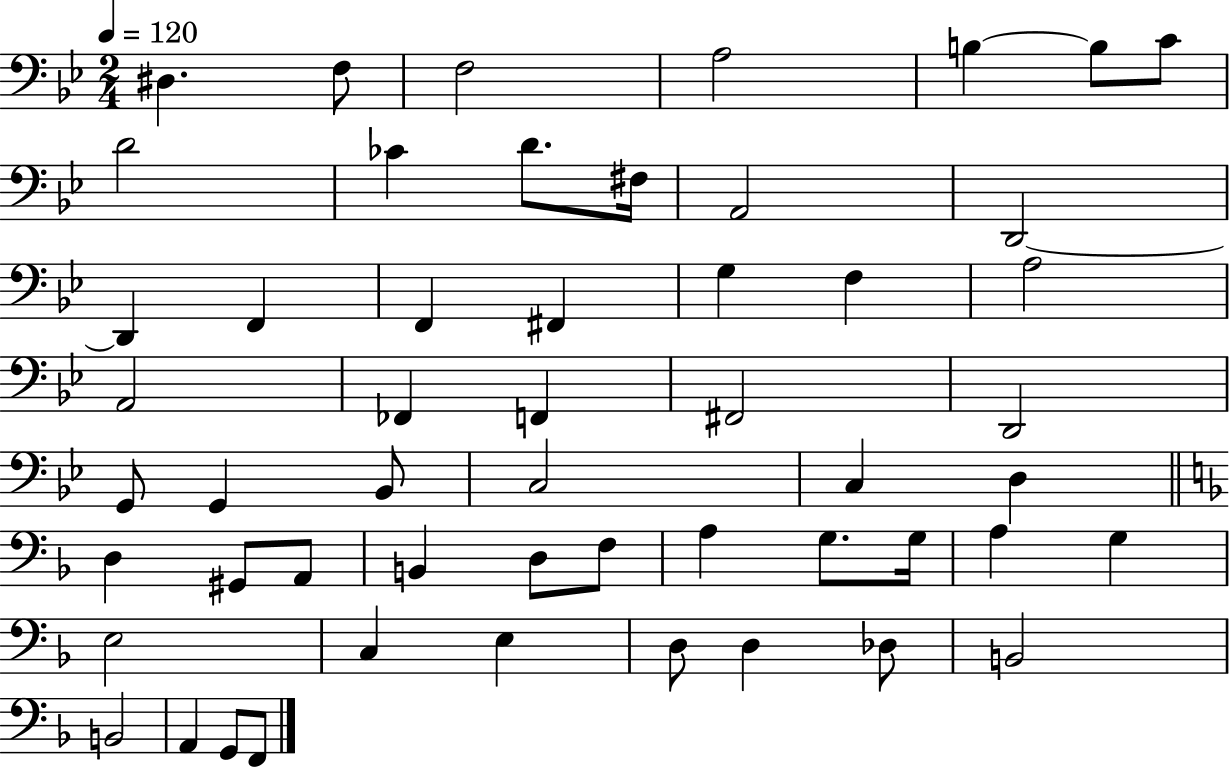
X:1
T:
M:2/4
L:1/8
Q:1/4=120
K:Bb clef=bass
^D,3 F, | F,4 | A,4 | =B,2- =B, C |
D4 | _C2 D3/2 ^F,/2 | A,,4 | D,,4- |
D,,2 F,,2 | F,,2 ^F,,2 | G,2 F,2 | A,4 |
A,,4 | _F,,2 =F,,2 | ^F,,4 | D,,4 |
G,, G,,2 B,, | C,4 | C,2 D,2 ||
K:Dm clef=bass
D,2 ^G,, A,, | =B,,2 D, F, | A,2 G,3/2 G,/2 | A,2 G,2 |
E,4 | C,2 E,2 | D, D,2 _D, | =B,,4 |
=B,,4 | A,,2 G,, F,, |]